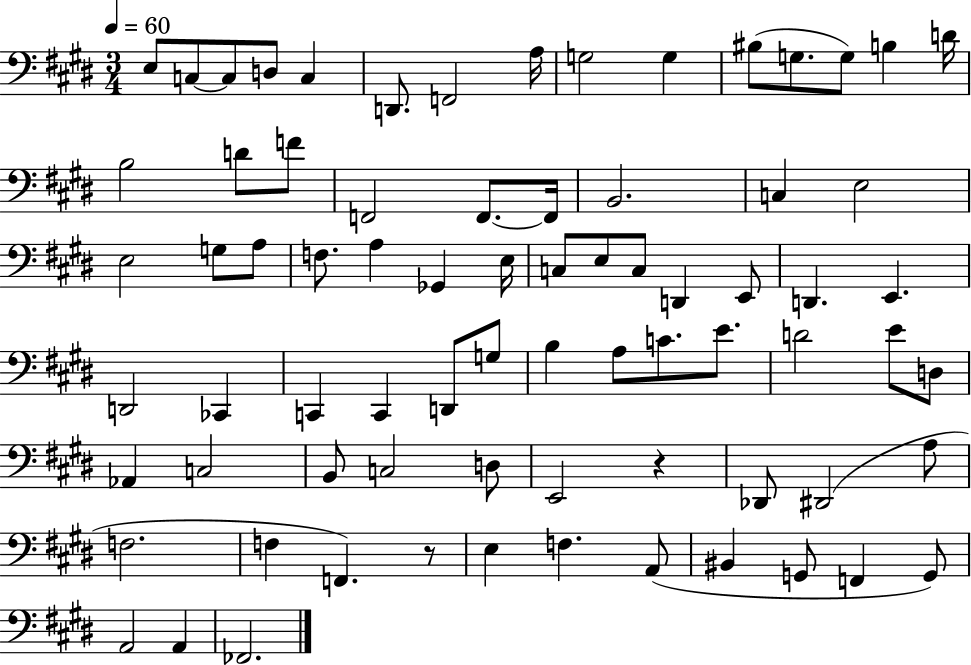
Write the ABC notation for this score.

X:1
T:
M:3/4
L:1/8
Q:1/4=60
K:E clef=bass
E, =C,- =C, =D, =C,2 | =D,,3/2 =F,,4 A,/2 | =G,4 =G,2 | (^B, =G,3/2 =G,) =B,2 =D/2 |
B,4 =D =F | =F,,4 =F,,3/2- =F,,/2 | B,,6 | =C,2 E,4 |
E,4 =G, A, | =F,3/2 A,2 _G,,2 E,/2 | =C, E, =C, =D,,2 E,, | =D,,3 E,,3 |
=D,,4 _C,,2 | =C,,2 =C,,2 =D,, =G, | B,2 A, =C3/2 E3/2 | =D4 E =D, |
_A,,2 =C,4 | B,, =C,4 =D, | E,,4 z2 | _D,, (^D,,4 A, |
=F,6 | =F,2 =F,,3) z | E,2 =F,3 (A,, | ^B,,2 =G,, =F,,2 =G,,) |
A,,4 A,,2 | _F,,6 |]